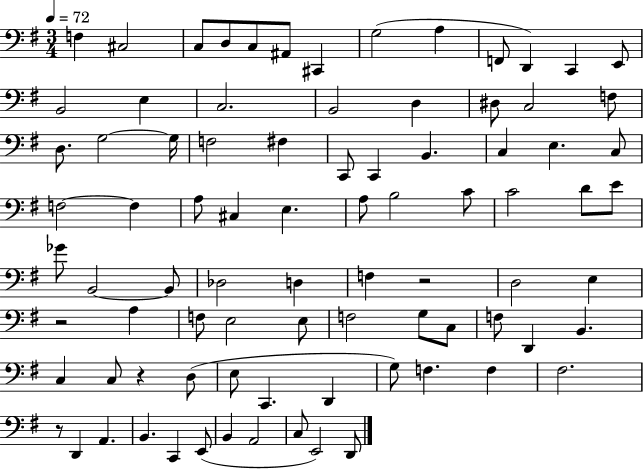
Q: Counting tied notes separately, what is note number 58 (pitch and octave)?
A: C3